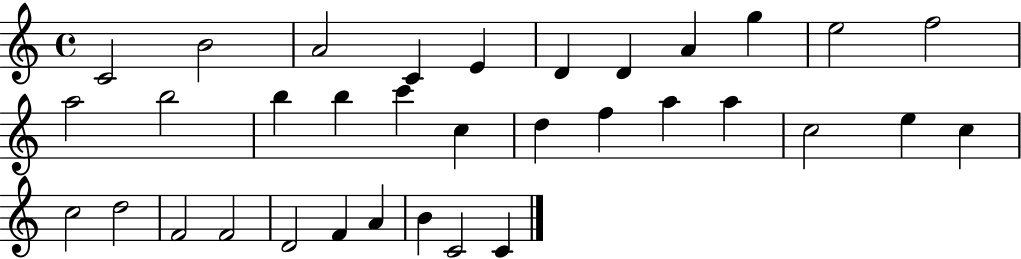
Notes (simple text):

C4/h B4/h A4/h C4/q E4/q D4/q D4/q A4/q G5/q E5/h F5/h A5/h B5/h B5/q B5/q C6/q C5/q D5/q F5/q A5/q A5/q C5/h E5/q C5/q C5/h D5/h F4/h F4/h D4/h F4/q A4/q B4/q C4/h C4/q